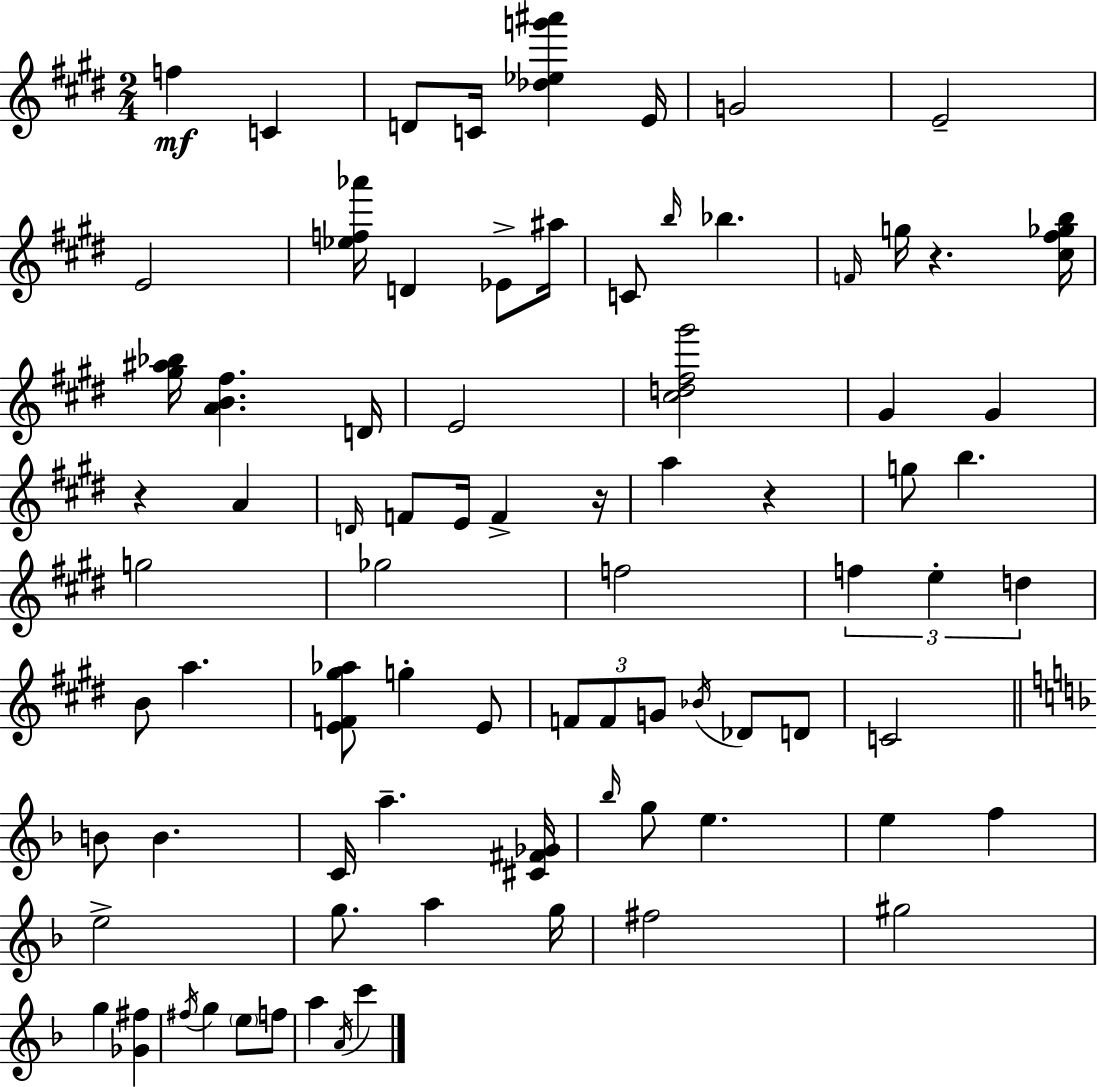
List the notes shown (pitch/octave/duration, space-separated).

F5/q C4/q D4/e C4/s [Db5,Eb5,G6,A#6]/q E4/s G4/h E4/h E4/h [Eb5,F5,Ab6]/s D4/q Eb4/e A#5/s C4/e {B5/s} Bb5/q. {F4/s} G5/s R/q. [C#5,F#5,Gb5,B5]/s [G#5,A#5,Bb5]/s [A4,B4,F#5]/q. D4/s E4/h [C#5,D5,F#5,G#6]/h G#4/q G#4/q R/q A4/q {D4/s} F4/e E4/s F4/q R/s A5/q R/q G5/e B5/q. G5/h Gb5/h F5/h 3(F5/q E5/q D5/q) B4/e A5/q. [E4,F4,G#5,Ab5]/e G5/q E4/e 3(F4/e F4/e G4/e) {Bb4/s} Db4/e D4/e C4/h B4/e B4/q. C4/s A5/q. [C#4,F#4,Gb4]/s {Bb5/s} G5/e E5/q. E5/q F5/q E5/h G5/e. A5/q G5/s F#5/h G#5/h G5/q [Gb4,F#5]/q {F#5/s} G5/q E5/e F5/e A5/q {A4/s} C6/q